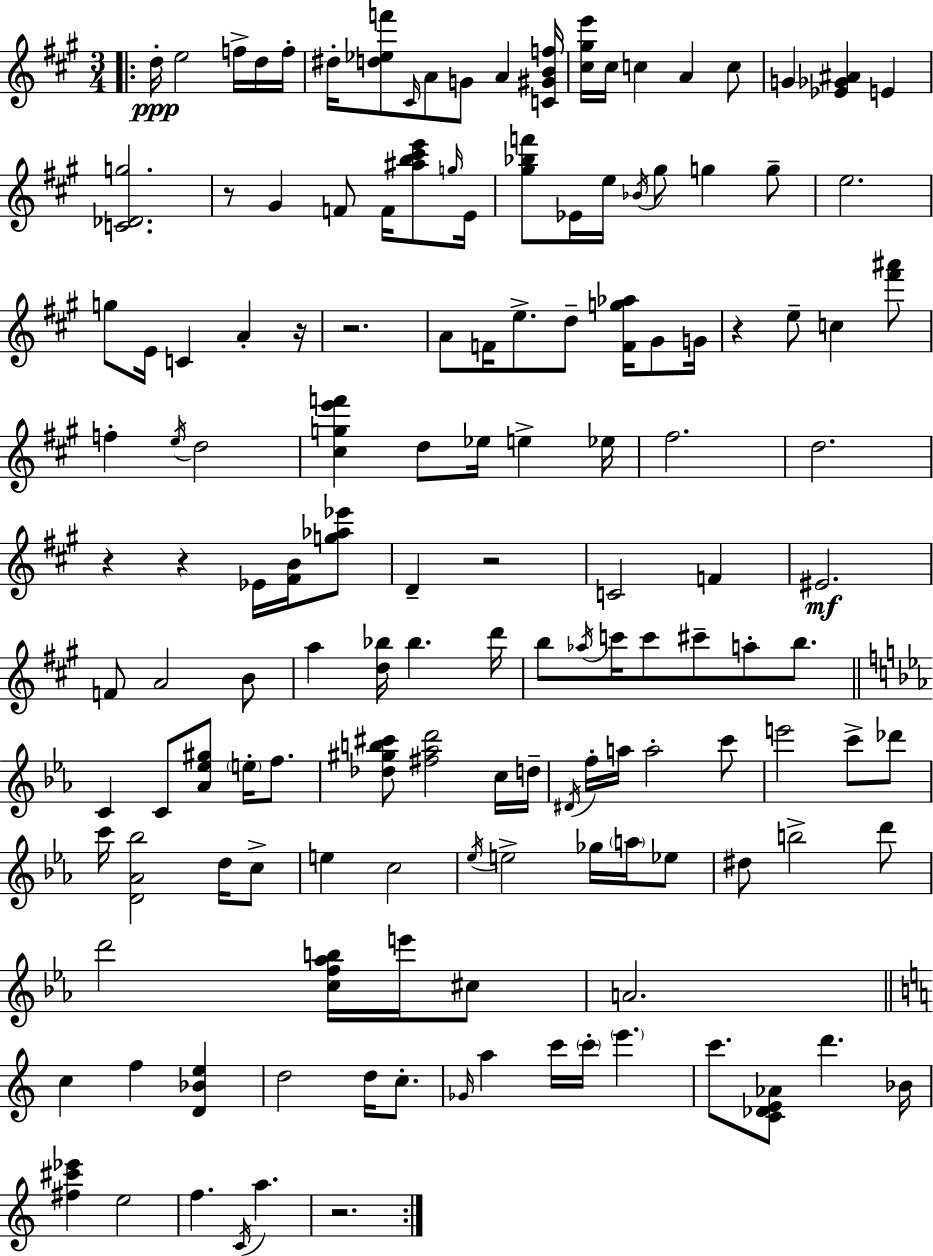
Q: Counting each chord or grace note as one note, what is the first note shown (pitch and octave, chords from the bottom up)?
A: D5